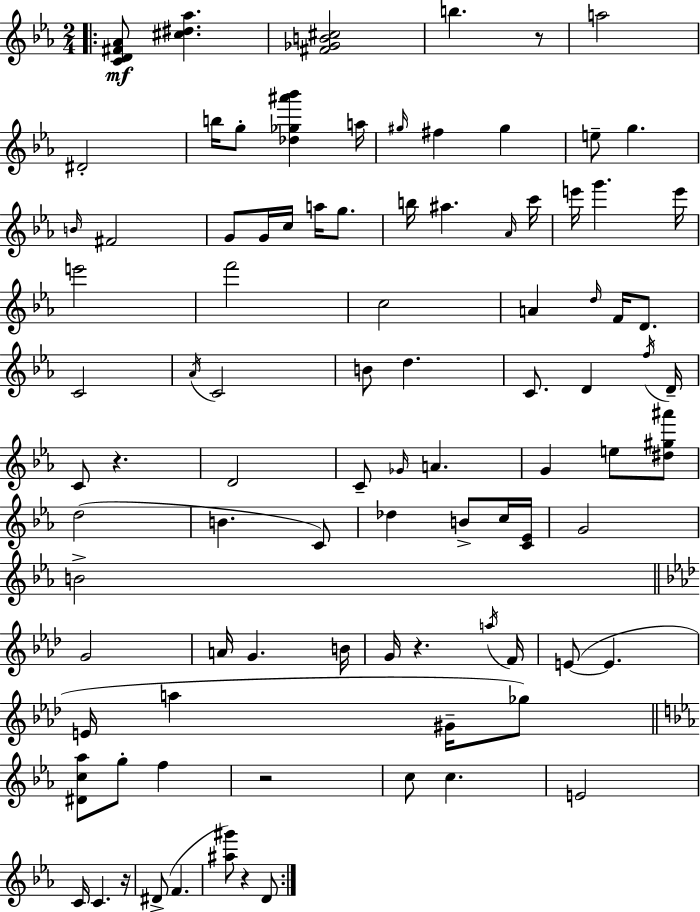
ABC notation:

X:1
T:
M:2/4
L:1/8
K:Cm
|: !mf![CD^FA] [^c^da]3 | [^F_G=B^c]4 | =b3 z | =a4 |
.^D4 | =b/2 .g [_d_g^a'_b']2 =a/2 | {^g/2} ^f2 ^g2 | !tenuto!=e g3 |
{=B/2} ^F4 | G G/2 c/2 =a/2 g3/2 | =b/2 ^a3 {_A/2} c'/2 | =e'/2 g'3 =e'/2 |
=e'4 | f'4 | c4 | =A2 {d/2} F/2 D3/2 |
C4 | {/A/2} C4 | =B d3 | C3/2 D2 {/f/2} !tenuto!D/2 |
C z3 | D4 | !tenuto!C {_G/2} =A3 | G2 =e [^d^g^a'] |
(d4 | =B3 C) | _d2 !accent!=B c/2 [CE]/2 | G4 |
!accent!=B4 ||
K:Ab
G4 | =A/2 G3 =B/2 | G/2 z3 {/=a/2} F/2 | (=E- =E3 |
=E/2 =a2 !tenuto!^G/2 _g) ||
K:Eb
[^Dca] .g f2 | z4 | c c3 | =E4 |
C/2 C3 z/2 | (!accent!^D F3 | [^a^g']) z2 D :|